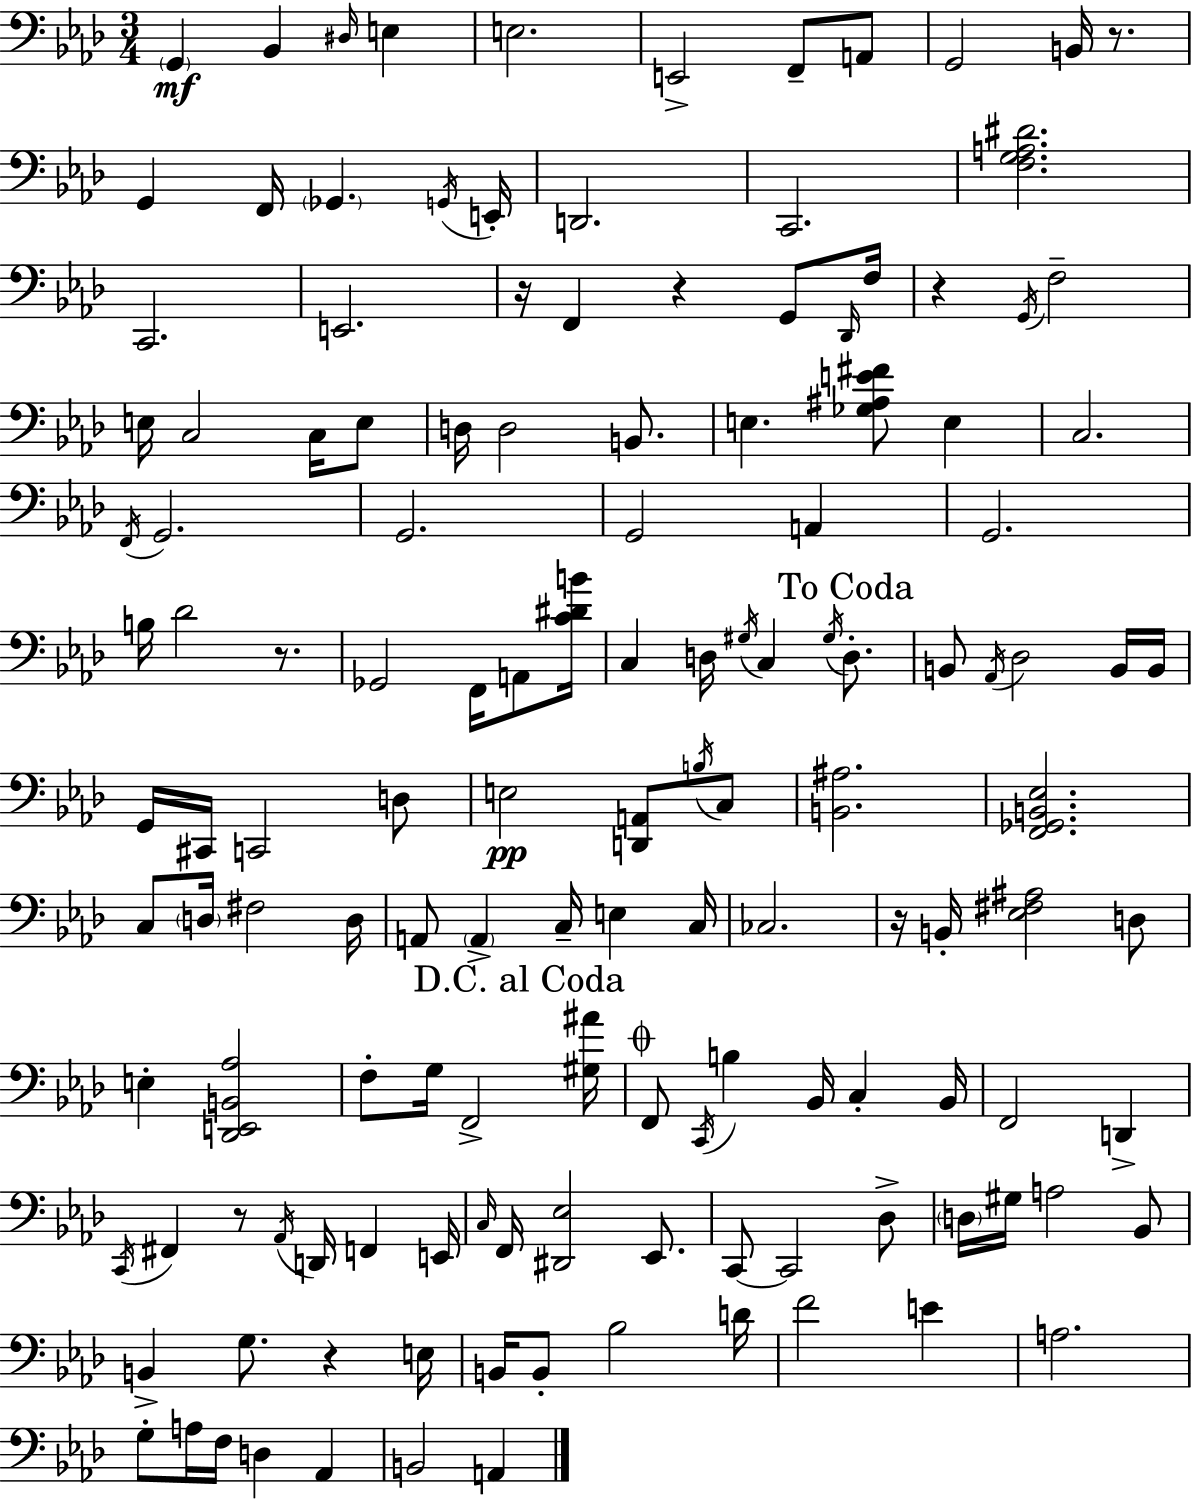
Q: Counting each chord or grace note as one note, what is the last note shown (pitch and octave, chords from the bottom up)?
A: A2